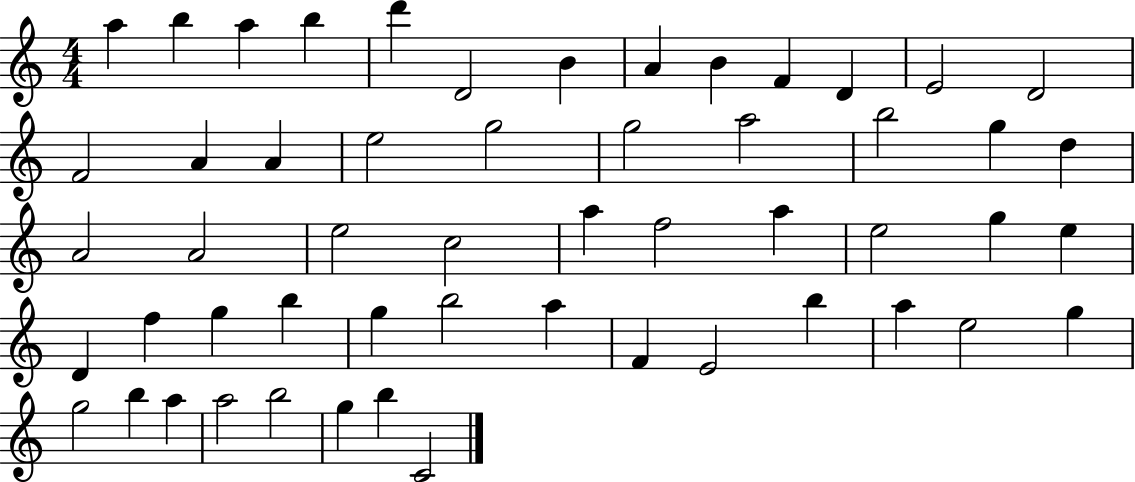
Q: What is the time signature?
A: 4/4